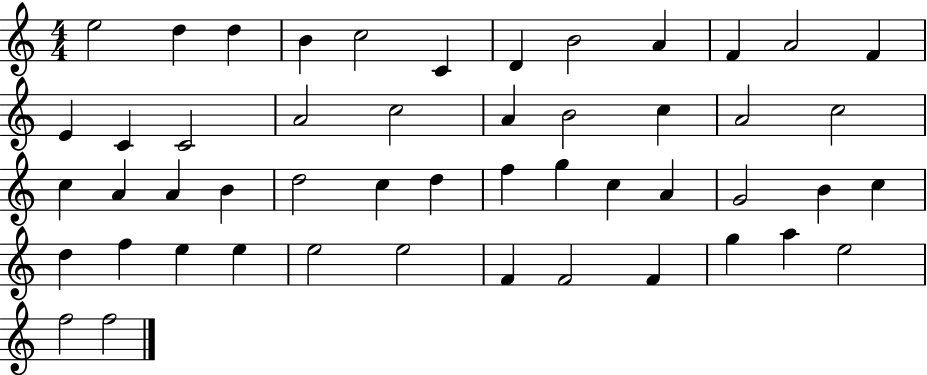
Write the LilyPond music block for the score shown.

{
  \clef treble
  \numericTimeSignature
  \time 4/4
  \key c \major
  e''2 d''4 d''4 | b'4 c''2 c'4 | d'4 b'2 a'4 | f'4 a'2 f'4 | \break e'4 c'4 c'2 | a'2 c''2 | a'4 b'2 c''4 | a'2 c''2 | \break c''4 a'4 a'4 b'4 | d''2 c''4 d''4 | f''4 g''4 c''4 a'4 | g'2 b'4 c''4 | \break d''4 f''4 e''4 e''4 | e''2 e''2 | f'4 f'2 f'4 | g''4 a''4 e''2 | \break f''2 f''2 | \bar "|."
}